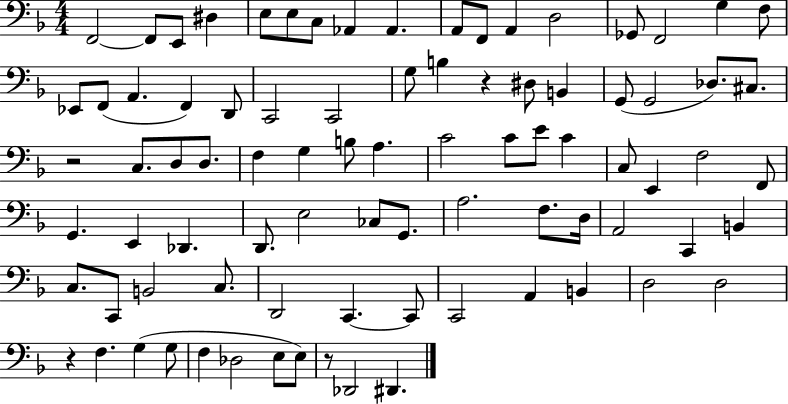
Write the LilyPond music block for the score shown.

{
  \clef bass
  \numericTimeSignature
  \time 4/4
  \key f \major
  f,2~ f,8 e,8 dis4 | e8 e8 c8 aes,4 aes,4. | a,8 f,8 a,4 d2 | ges,8 f,2 g4 f8 | \break ees,8 f,8( a,4. f,4) d,8 | c,2 c,2 | g8 b4 r4 dis8 b,4 | g,8( g,2 des8.) cis8. | \break r2 c8. d8 d8. | f4 g4 b8 a4. | c'2 c'8 e'8 c'4 | c8 e,4 f2 f,8 | \break g,4. e,4 des,4. | d,8. e2 ces8 g,8. | a2. f8. d16 | a,2 c,4 b,4 | \break c8. c,8 b,2 c8. | d,2 c,4.~ c,8 | c,2 a,4 b,4 | d2 d2 | \break r4 f4. g4( g8 | f4 des2 e8 e8) | r8 des,2 dis,4. | \bar "|."
}